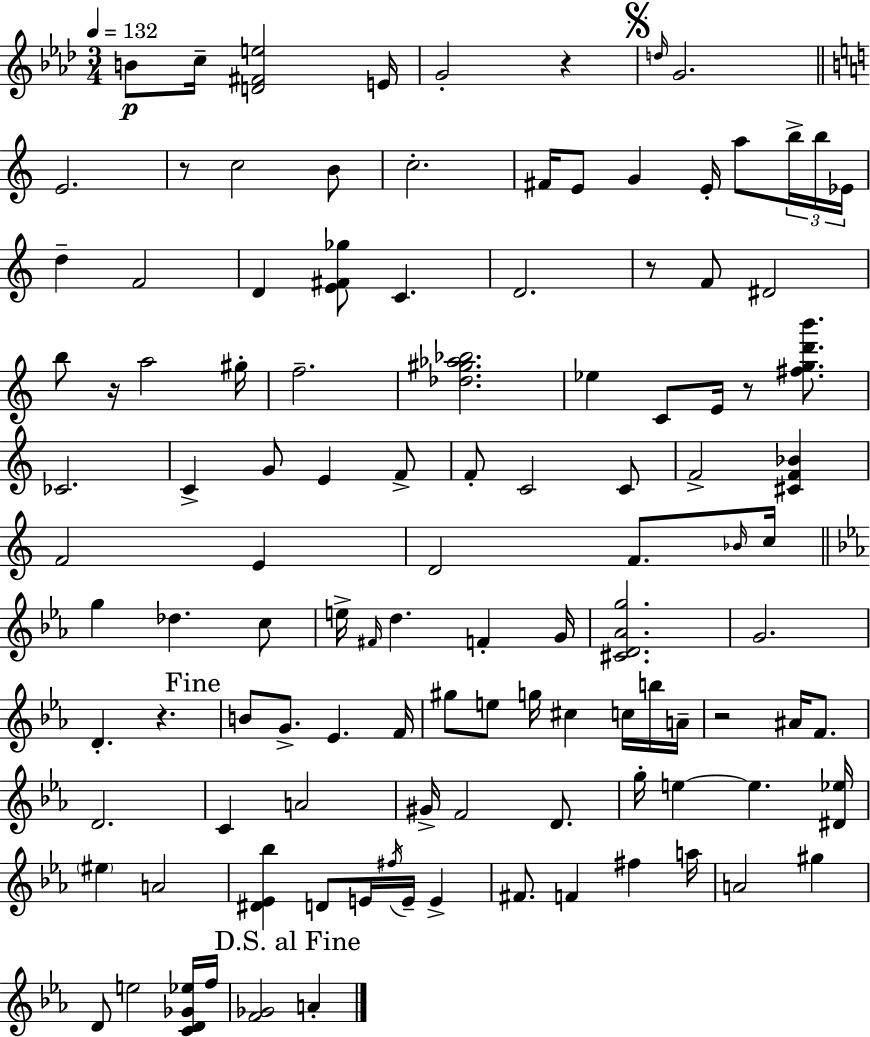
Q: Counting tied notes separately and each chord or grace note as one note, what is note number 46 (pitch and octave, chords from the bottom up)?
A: [C#4,F4,Bb4]